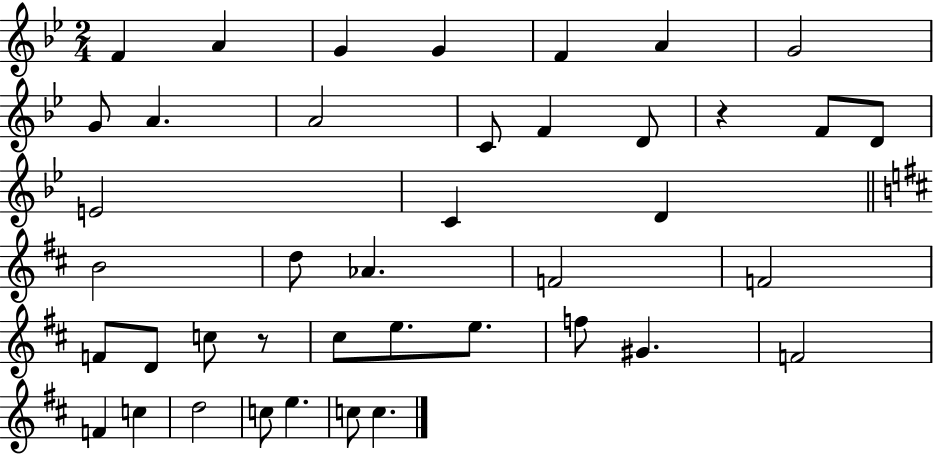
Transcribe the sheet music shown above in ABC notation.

X:1
T:
M:2/4
L:1/8
K:Bb
F2 A2 | G2 G2 | F2 A2 | G4 |
G A3 | A4 | C F2 D | z2 F D |
=E4 | C2 D2 ||
K:D
B4 | d _A3 | =F4 | =F4 |
=F D =c z | c e3/2 e3/2 | =f ^G3 | =F4 |
=F2 =c2 | d4 | =c e3 | =c =c3 |]